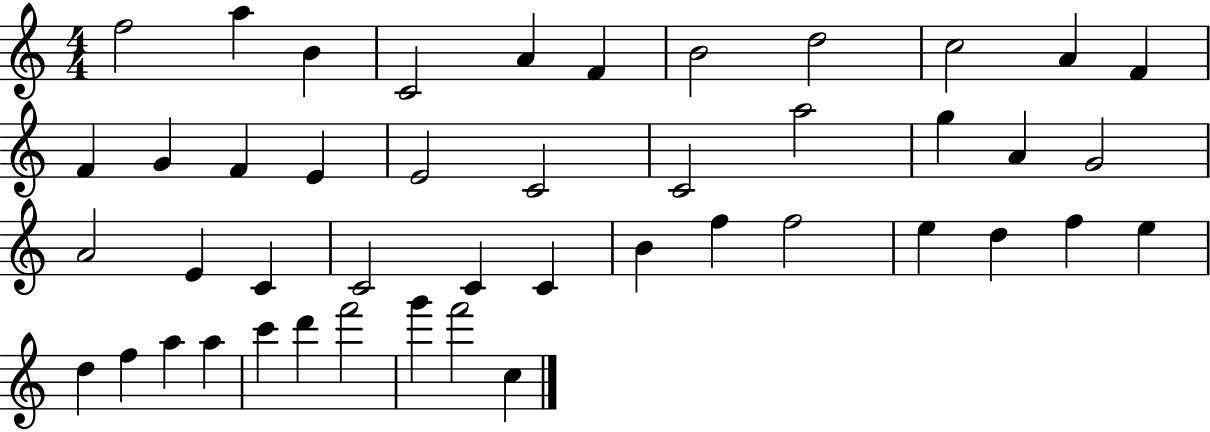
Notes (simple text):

F5/h A5/q B4/q C4/h A4/q F4/q B4/h D5/h C5/h A4/q F4/q F4/q G4/q F4/q E4/q E4/h C4/h C4/h A5/h G5/q A4/q G4/h A4/h E4/q C4/q C4/h C4/q C4/q B4/q F5/q F5/h E5/q D5/q F5/q E5/q D5/q F5/q A5/q A5/q C6/q D6/q F6/h G6/q F6/h C5/q